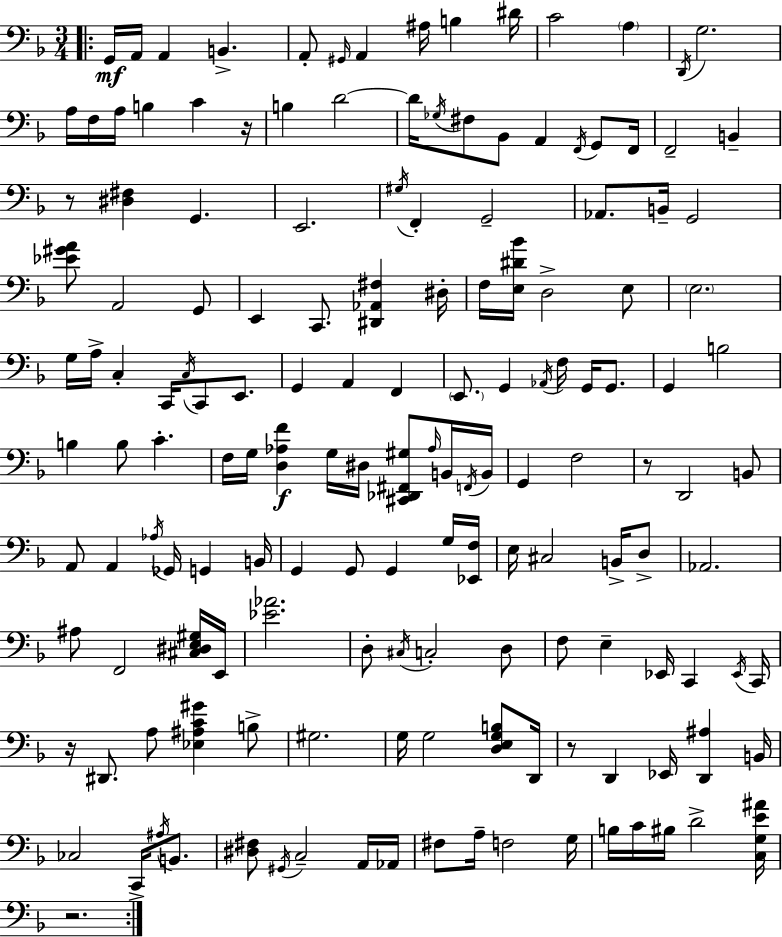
X:1
T:
M:3/4
L:1/8
K:Dm clef=bass
|: !mf!G,,/2 A,,/2 A,,2 !accent!=B,,3 | .A,, {^G,,/2} A,,2 ^A,/2 =B,2 ^D/2 | C4 A,2 | {/D,,/2} G,6 |
A,/2 F,/2 A,/2 =B,2 C2 z/2 | =B,2 D4- | D/2 {/_G,/2} ^F, B,, A,,2 {/=F,,/2} =G,, =F,,/2 | !tenuto!F,,4 !tenuto!=B,,2 |
z [^D,^F,]2 G,,3 | E,,6 | {/^G,/2} .F,,2 !tenuto!=G,,4 | _A,,3/2 !tenuto!=B,,/2 G,,4 |
[_E^GA] A,,4 =G,, | E,,2 C,,3/2 [^D,,_A,,^F,]2 .^D,/2 | F,/2 [E,^DB]/2 !accent!=D,4 E, | E,6 |
G,/2 !accent!A,/2 .C,2 C,,/2 {/C,/2} C,, E,,3/2 | G,,2 A,,2 F,,2 | E,,3/2 G,,2 {/_A,,/2} F,/2 G,,/2 G,,3/2 | G,,2 =B,4 |
=B,2 =B, .C3 | F,/2 G,/2 !f![D,_A,F]2 G,/2 ^D,/2 [^C,,_D,,^F,,^G,] {_A,/2} =B,,/2 {/=F,,/2} =B,,/2 | G,,2 F,4 | z D,,4 =B,, |
A,, A,,2 {/_A,/2} _G,,/2 =G,,2 =B,,/2 | G,,2 G,, G,,2 G,/2 [_E,,F,]/2 | E,/2 ^C,4 !accent!=B,,/2 !accent!D, | _A,,6 |
^A, F,,4 [^C,^D,E,^G,]/2 E,,/2 | [_E_A]6 | .D, {/^C,/2} .=C,4 D, | F, !tenuto!E,2 _E,,/2 C,,2 {/_E,,/2} C,,/2 |
z/2 ^D,,3/2 A, [_E,^A,C^G]2 !accent!=B, | ^G,6 | G,/2 G,4 [D,E,G,=B,] D,,/2 | z D,,2 _E,,/2 [D,,^A,]2 =B,,/2 |
_C,4 !accent!=C,,/2 {/^A,/2} =B,,3/2 | [^D,^F,] {/^G,,/2} !tenuto!C,4 A,,/2 _A,,/2 | ^F, !tenuto!A,/2 =F,4 G,/2 | =B,/2 C/2 ^B,/2 !accent!D4 [C,G,E^A]/2 |
z6 :|